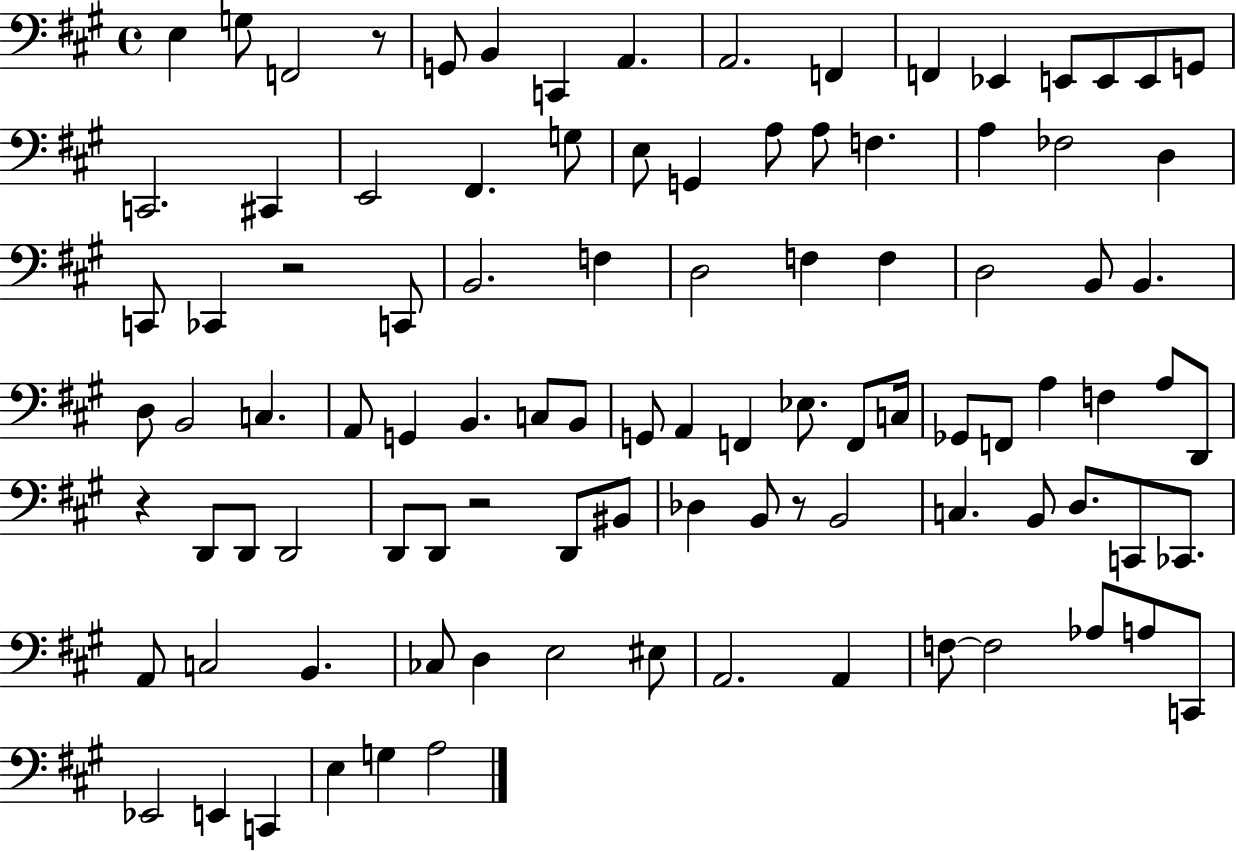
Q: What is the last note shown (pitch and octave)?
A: A3